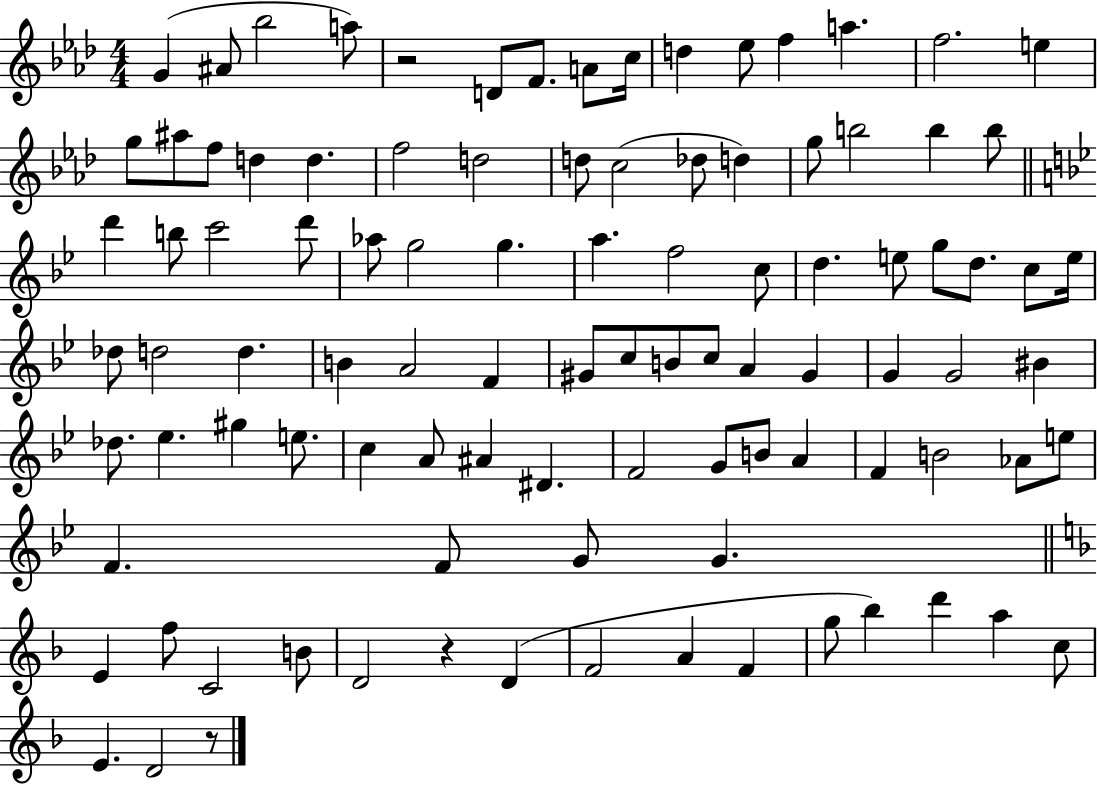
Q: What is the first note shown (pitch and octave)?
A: G4